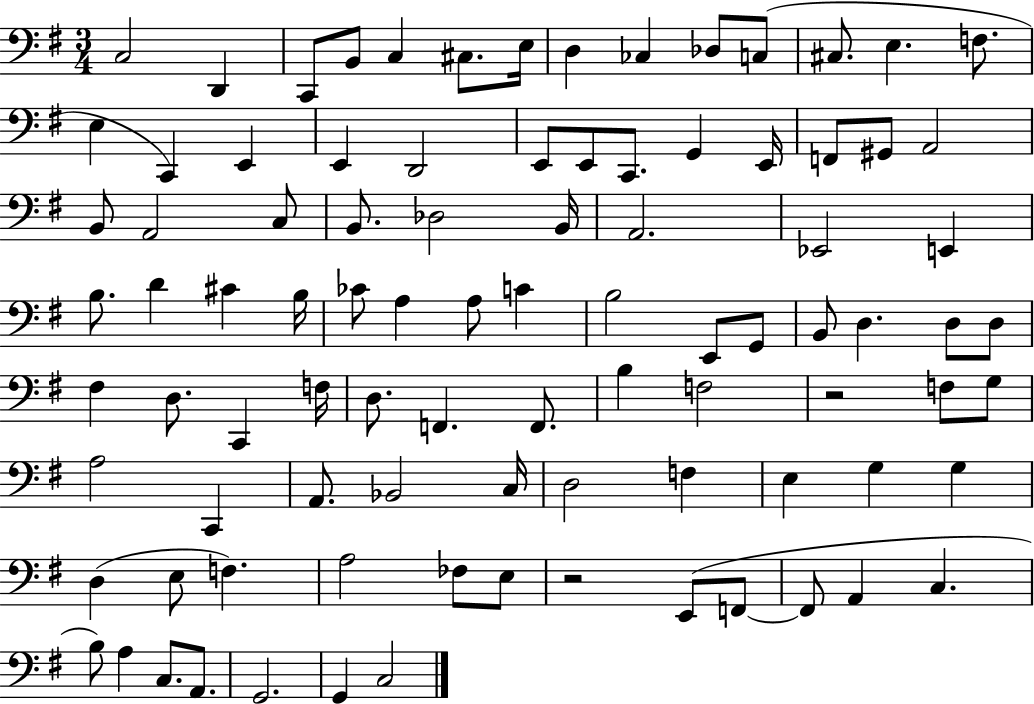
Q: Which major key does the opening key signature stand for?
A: G major